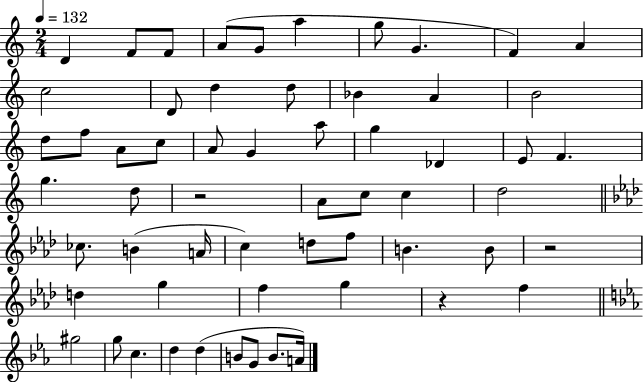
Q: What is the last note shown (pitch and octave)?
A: A4